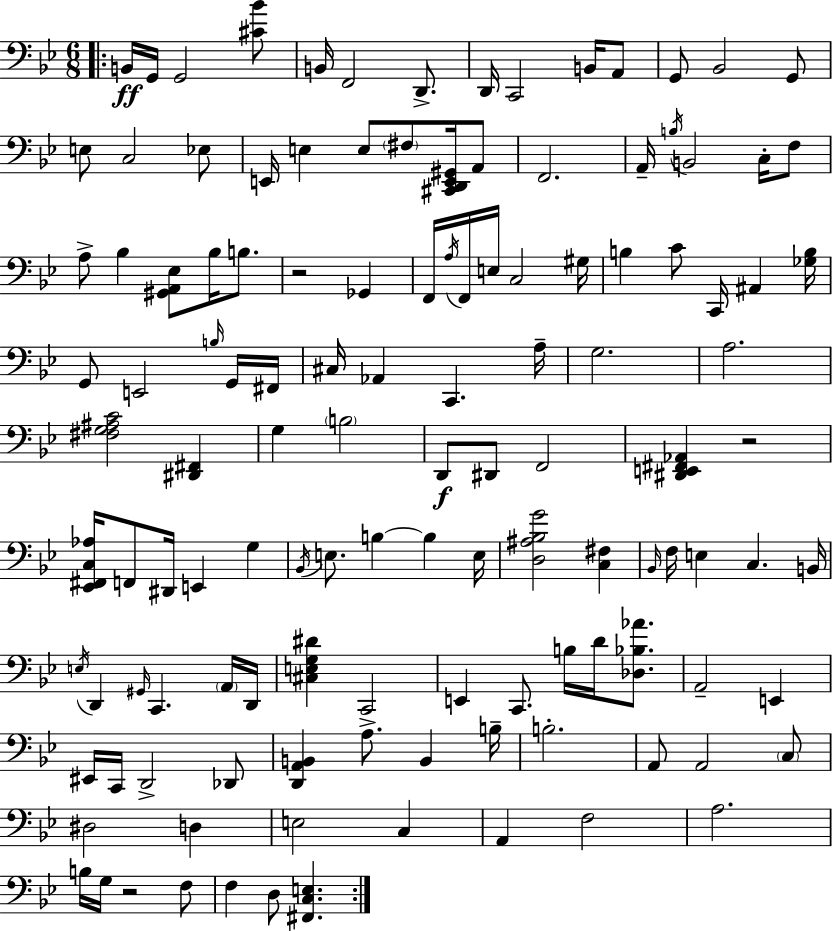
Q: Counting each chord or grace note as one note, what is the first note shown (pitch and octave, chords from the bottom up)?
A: B2